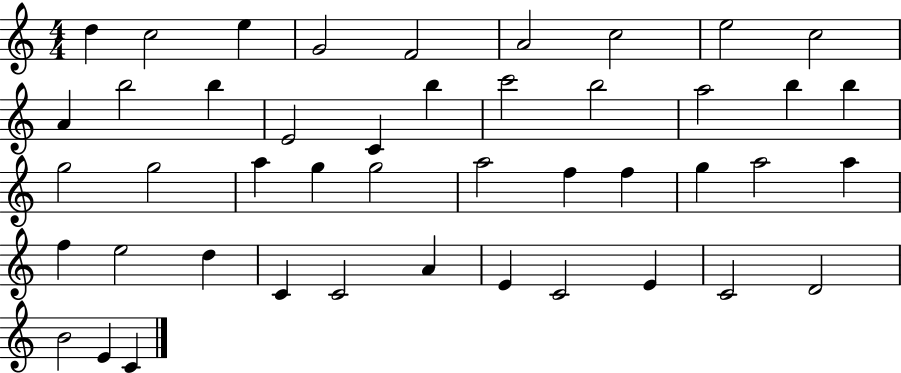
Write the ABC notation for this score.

X:1
T:
M:4/4
L:1/8
K:C
d2 c4 e2 | G4 F4 | A4 c4 | e4 c4 |
A2 b4 b2 | E4 C2 b2 | c'4 b4 | a4 b2 b2 |
g4 g4 | a2 g2 g4 | a4 f2 f2 | g2 a4 a2 |
f2 e4 d2 | C2 C4 A2 | E2 C4 E2 | C4 D4 |
B4 E2 C2 |]